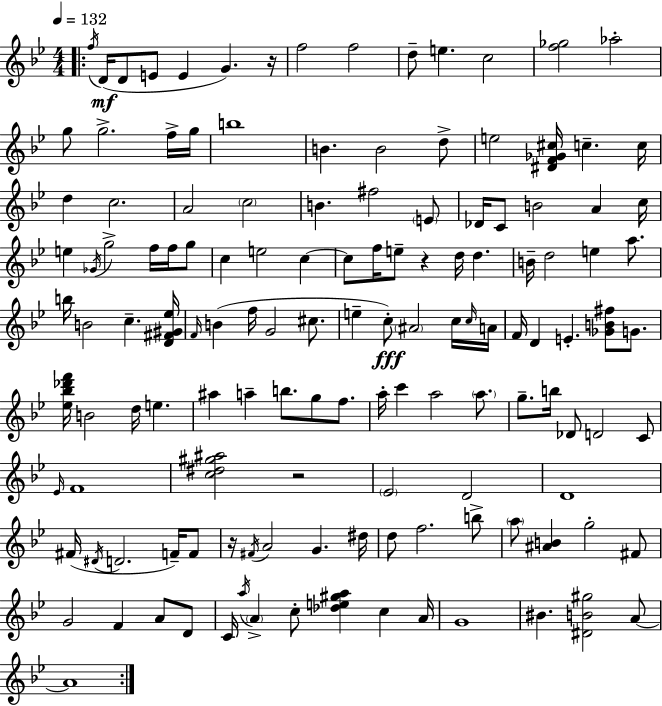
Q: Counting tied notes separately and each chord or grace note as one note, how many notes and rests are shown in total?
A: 135